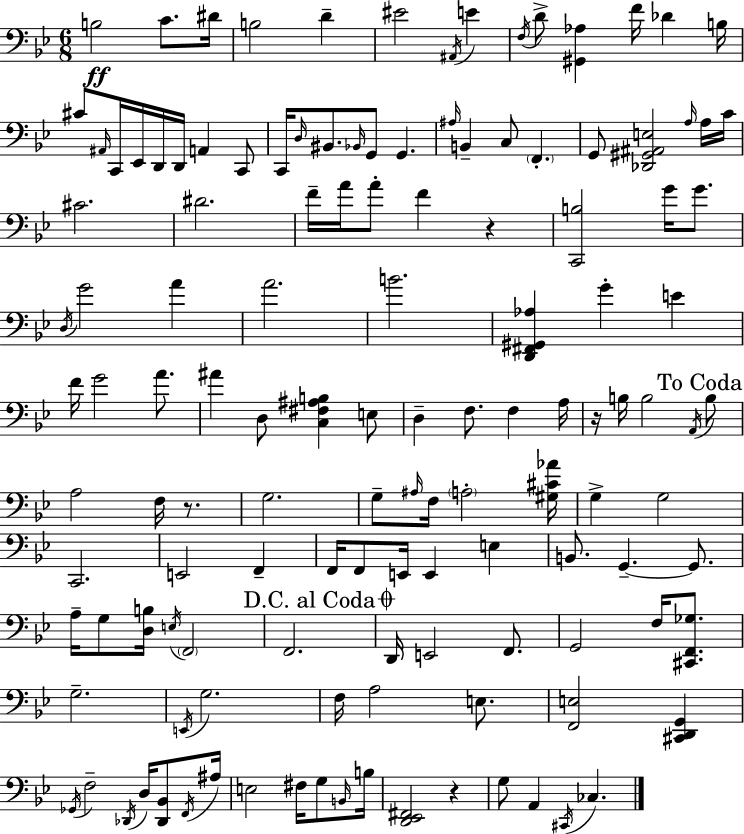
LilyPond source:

{
  \clef bass
  \numericTimeSignature
  \time 6/8
  \key bes \major
  b2\ff c'8. dis'16 | b2 d'4-- | eis'2 \acciaccatura { ais,16 } e'4 | \acciaccatura { f16 } d'8-> <gis, aes>4 f'16 des'4 b16 | \break cis'8 \grace { ais,16 } c,16 ees,16 d,16 d,16 a,4 c,8 | c,16 \grace { d16 } bis,8. \grace { bes,16 } g,8 g,4. | \grace { ais16 } b,4-- c8 \parenthesize f,4.-. | g,8 <des, gis, ais, e>2 \grace { a16 } a16 c'16 | \break cis'2. | dis'2. | f'16-- a'16 a'8-. f'4 r4 | <c, b>2 g'16 g'8. | \break \acciaccatura { d16 } g'2 a'4 | a'2. | b'2. | <d, fis, gis, aes>4 g'4-. e'4 | \break f'16 g'2 a'8. | ais'4 d8 <c fis ais b>4 e8 | d4-- f8. f4 a16 | r16 b16 b2 \acciaccatura { a,16 } b8 | \break \once \override Score.RehearsalMark.break-visibility = #begin-of-line-invisible \once \override Score.RehearsalMark.self-alignment-X = #RIGHT \mark "To Coda" a2 f16 r8. | g2. | g8-- \grace { ais16 } f16 \parenthesize a2-. <gis cis' aes'>16 | g4-> g2 | \break c,2. | e,2 f,4-- | f,16 f,8 e,16 e,4 e4 | b,8. g,4.--~ g,8. | \break a16-- g8 <d b>16 \acciaccatura { e16 } \parenthesize f,2 | f,2. | \once \override Score.RehearsalMark.break-visibility = #begin-of-line-invisible \once \override Score.RehearsalMark.self-alignment-X = #RIGHT \mark "D.C. al Coda" <>^\markup { \musicglyph "scripts.coda" } d,16 e,2 f,8. | g,2 f16 <cis, f, ges>8. | \break g2.-- | \acciaccatura { e,16 } g2. | f16 a2 e8. | <f, e>2 <cis, d, g,>4 | \break \acciaccatura { ges,16 } f2-- \acciaccatura { des,16 } d16 <des, bes,>8 \acciaccatura { f,16 } ais16 | e2 fis16 g8 \grace { b,16 } b16 | <d, ees, fis,>2 r4 | g8 a,4 \acciaccatura { cis,16 } ces4. | \break \bar "|."
}